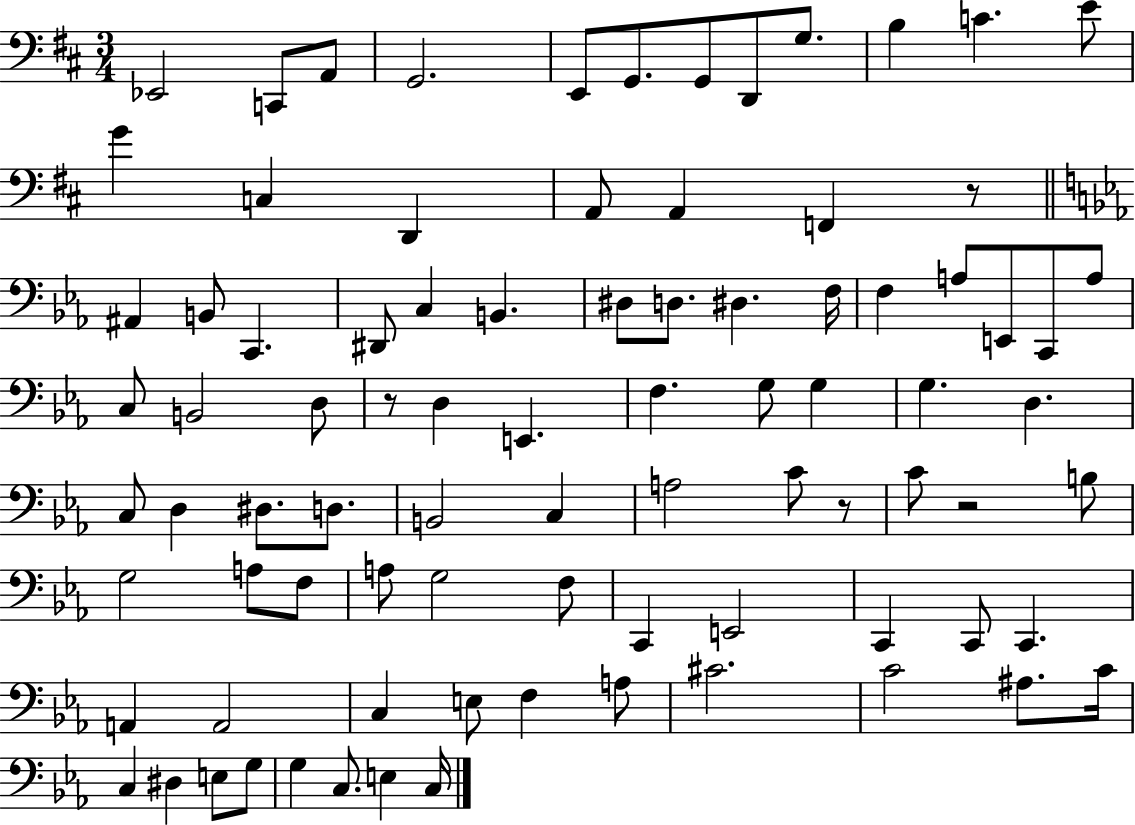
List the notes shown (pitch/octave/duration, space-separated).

Eb2/h C2/e A2/e G2/h. E2/e G2/e. G2/e D2/e G3/e. B3/q C4/q. E4/e G4/q C3/q D2/q A2/e A2/q F2/q R/e A#2/q B2/e C2/q. D#2/e C3/q B2/q. D#3/e D3/e. D#3/q. F3/s F3/q A3/e E2/e C2/e A3/e C3/e B2/h D3/e R/e D3/q E2/q. F3/q. G3/e G3/q G3/q. D3/q. C3/e D3/q D#3/e. D3/e. B2/h C3/q A3/h C4/e R/e C4/e R/h B3/e G3/h A3/e F3/e A3/e G3/h F3/e C2/q E2/h C2/q C2/e C2/q. A2/q A2/h C3/q E3/e F3/q A3/e C#4/h. C4/h A#3/e. C4/s C3/q D#3/q E3/e G3/e G3/q C3/e. E3/q C3/s